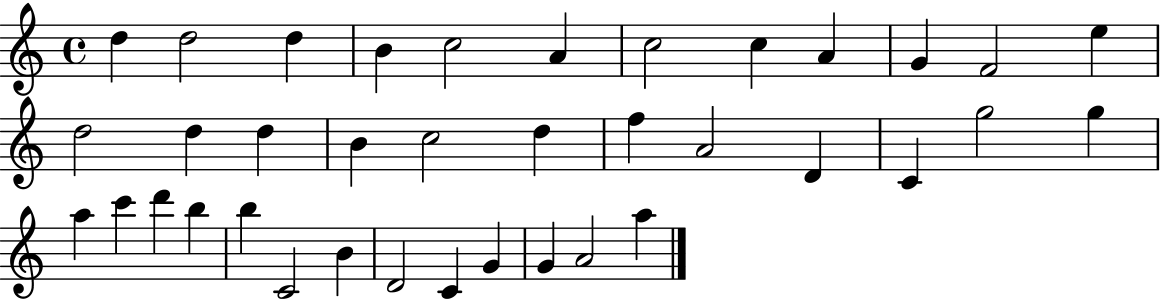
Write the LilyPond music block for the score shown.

{
  \clef treble
  \time 4/4
  \defaultTimeSignature
  \key c \major
  d''4 d''2 d''4 | b'4 c''2 a'4 | c''2 c''4 a'4 | g'4 f'2 e''4 | \break d''2 d''4 d''4 | b'4 c''2 d''4 | f''4 a'2 d'4 | c'4 g''2 g''4 | \break a''4 c'''4 d'''4 b''4 | b''4 c'2 b'4 | d'2 c'4 g'4 | g'4 a'2 a''4 | \break \bar "|."
}